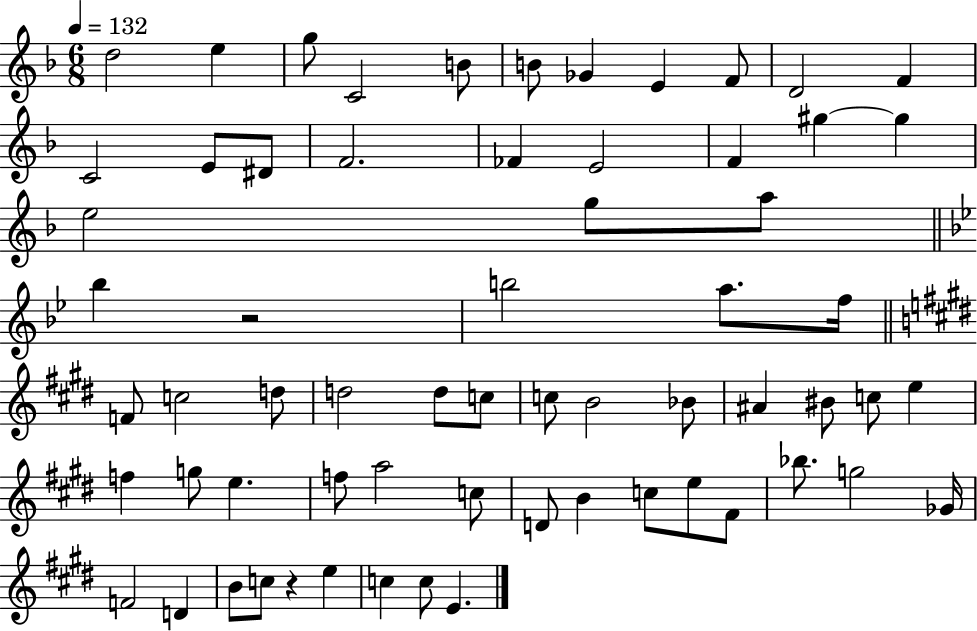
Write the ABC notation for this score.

X:1
T:
M:6/8
L:1/8
Q:1/4=132
K:F
d4 e2 | g C4 =B | =B _G2 E2 F | D4 F2 |
C4 E ^D | F6 | _F2 E4 | F2 ^g2- ^g2 |
e4 g a ||
K:Bb
b2 z4 | =b4 a3/2 f/2 ||
K:E
=F =c4 =d | =d4 =d =c | =c B4 _B | ^A2 ^B =c e2 |
=f2 =g e3 | =f a4 =c | =D B2 =c e F | _b3/2 =g4 _G/2 |
=F4 =D2 | B =c z2 e2 | =c2 =c E3 |]